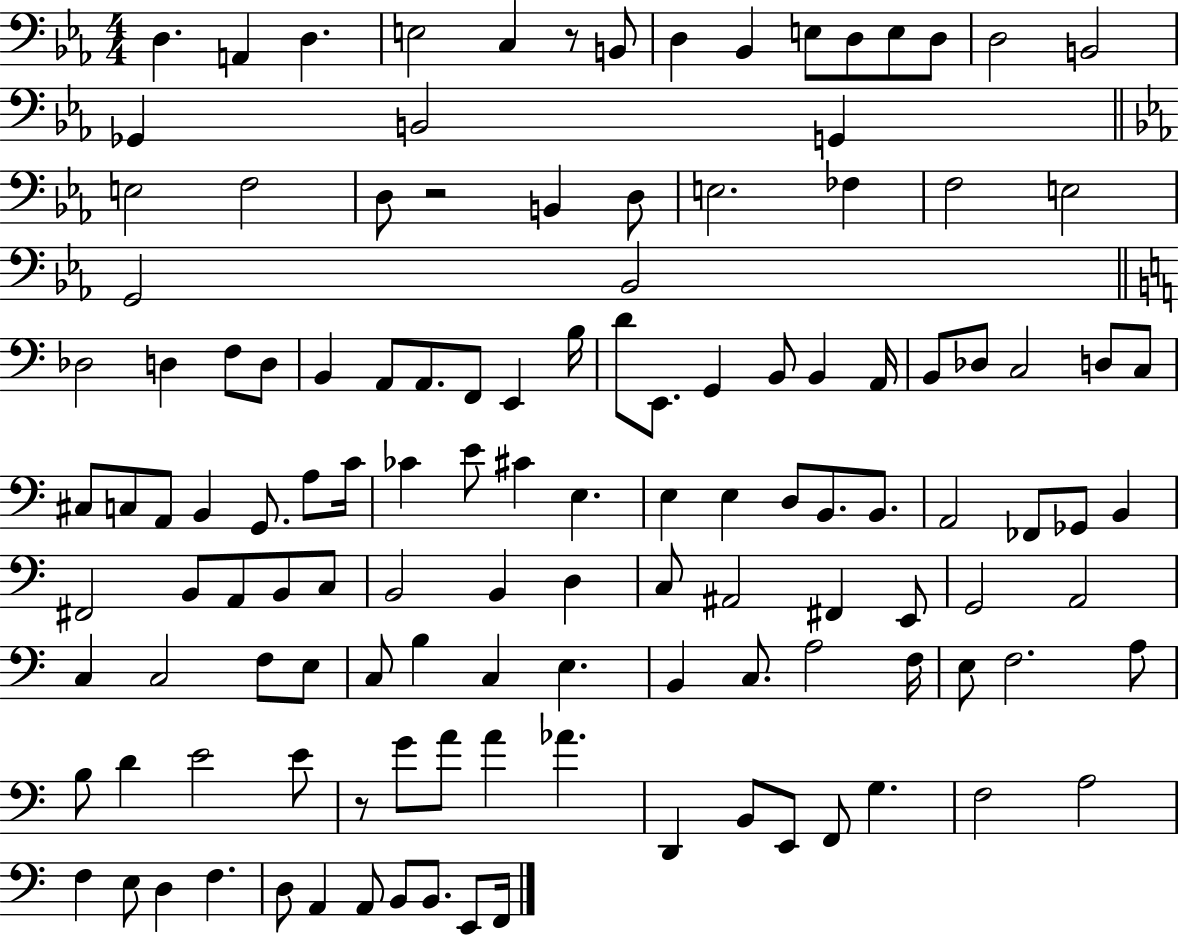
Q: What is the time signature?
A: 4/4